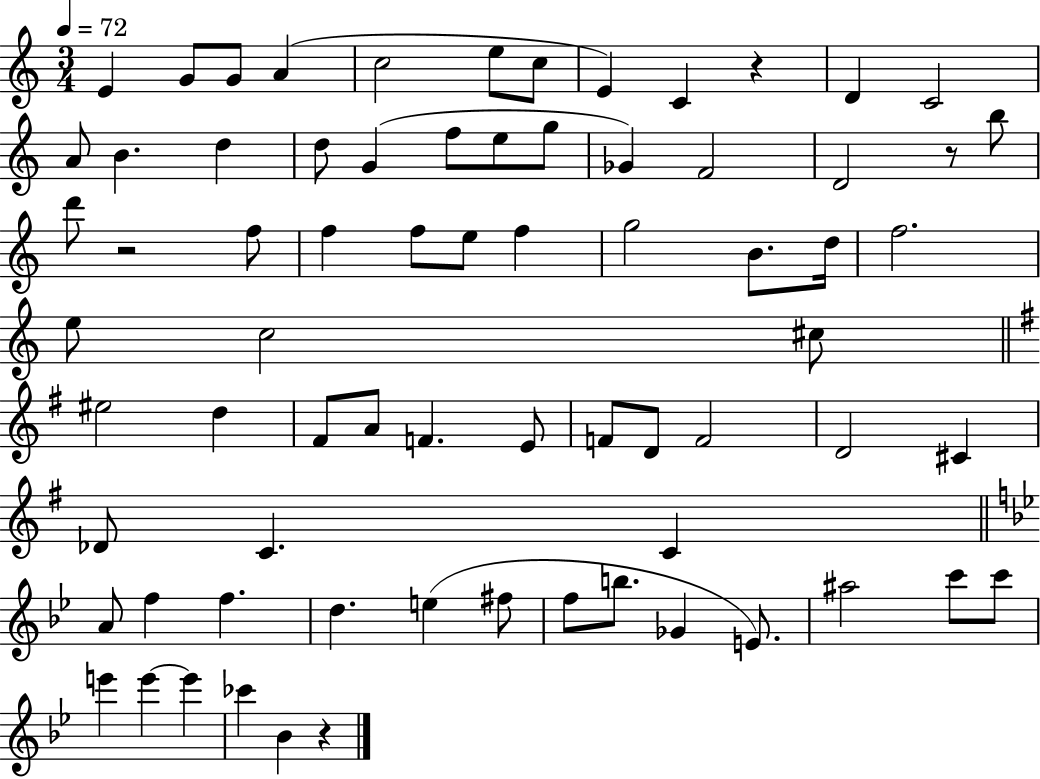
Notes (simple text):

E4/q G4/e G4/e A4/q C5/h E5/e C5/e E4/q C4/q R/q D4/q C4/h A4/e B4/q. D5/q D5/e G4/q F5/e E5/e G5/e Gb4/q F4/h D4/h R/e B5/e D6/e R/h F5/e F5/q F5/e E5/e F5/q G5/h B4/e. D5/s F5/h. E5/e C5/h C#5/e E#5/h D5/q F#4/e A4/e F4/q. E4/e F4/e D4/e F4/h D4/h C#4/q Db4/e C4/q. C4/q A4/e F5/q F5/q. D5/q. E5/q F#5/e F5/e B5/e. Gb4/q E4/e. A#5/h C6/e C6/e E6/q E6/q E6/q Cb6/q Bb4/q R/q